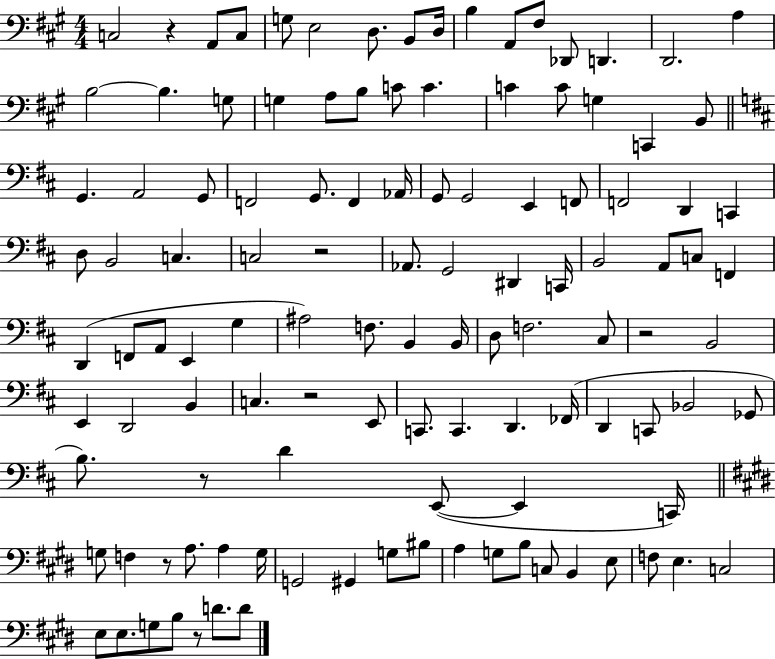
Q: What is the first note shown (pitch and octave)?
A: C3